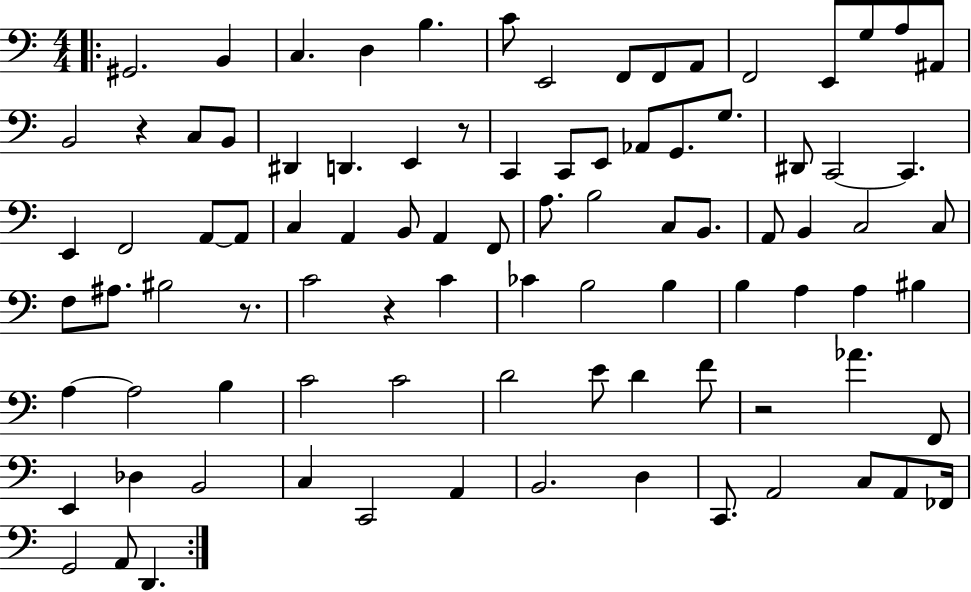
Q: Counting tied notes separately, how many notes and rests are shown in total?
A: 91